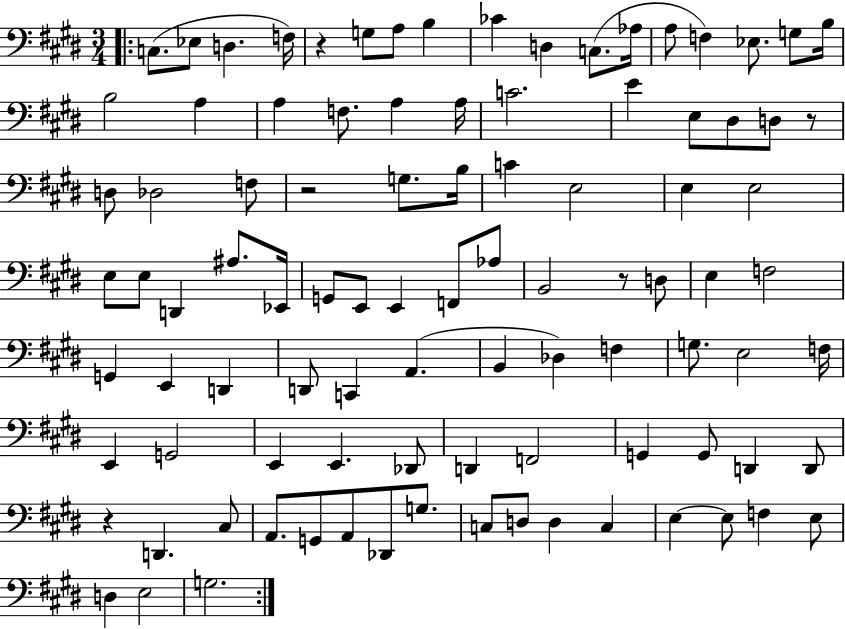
X:1
T:
M:3/4
L:1/8
K:E clef=bass
|: (=C,3/2 _E, =D,3 =F,/2) | z2 =G, A, B,2 | _C2 =D,2 (=C,3/2 _A,/2 | A, =F,2) _E,3/2 =G, B,/2 |
B,4 A,2 | A,2 =F,3/2 A,2 A,/2 | =C6 | E2 E, D, =D, z |
=D, _D,4 =F, | z4 =G,3/2 B,/2 | =C2 E,4 | E,2 E,4 |
E, E, =D,,2 ^A,3/2 _E,,/2 | =G,, E,, E,,2 =F,, _A, | B,,4 z =D, | E,2 =F,4 |
=G,,2 E,,2 =D,,2 | =D,, =C,,2 (A,,3 | B,,2 _D,2) =F,2 | =G,3/2 E,4 =F,/2 |
E,,2 =G,,4 | E,,2 E,,3 _D,, | =D,,2 =F,,4 | =G,,2 =G,, =D,,2 =D,, |
z2 =D,,3 C, | A,,3/2 =G,, A,, _D,, =G,3/2 | =C, =D, =D,2 =C,2 | E,2- E, =F,2 E, |
=D,2 E,4 | =G,6 :|